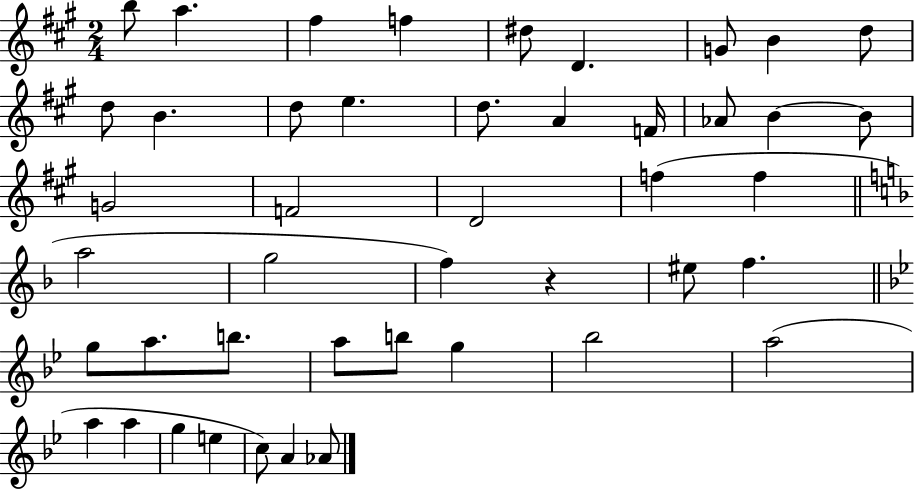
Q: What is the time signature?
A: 2/4